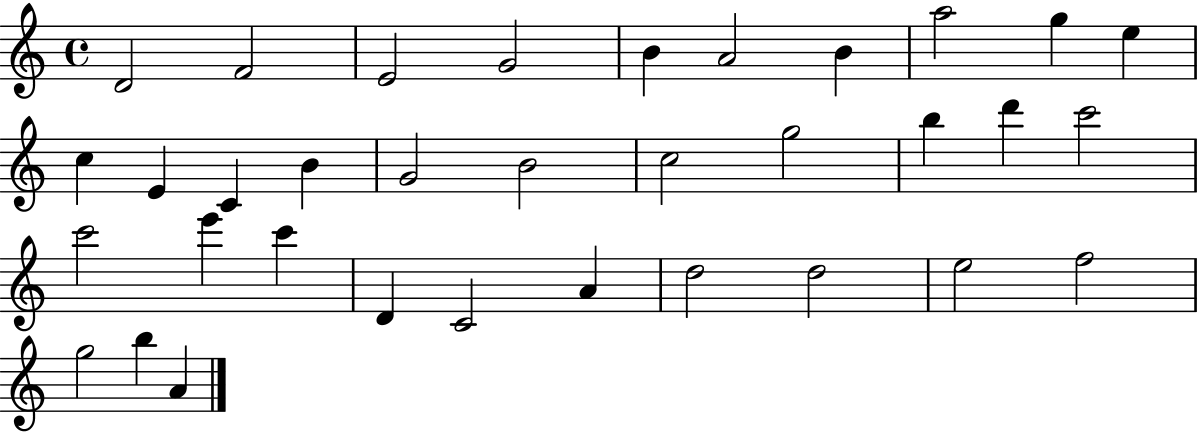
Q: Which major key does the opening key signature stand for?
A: C major